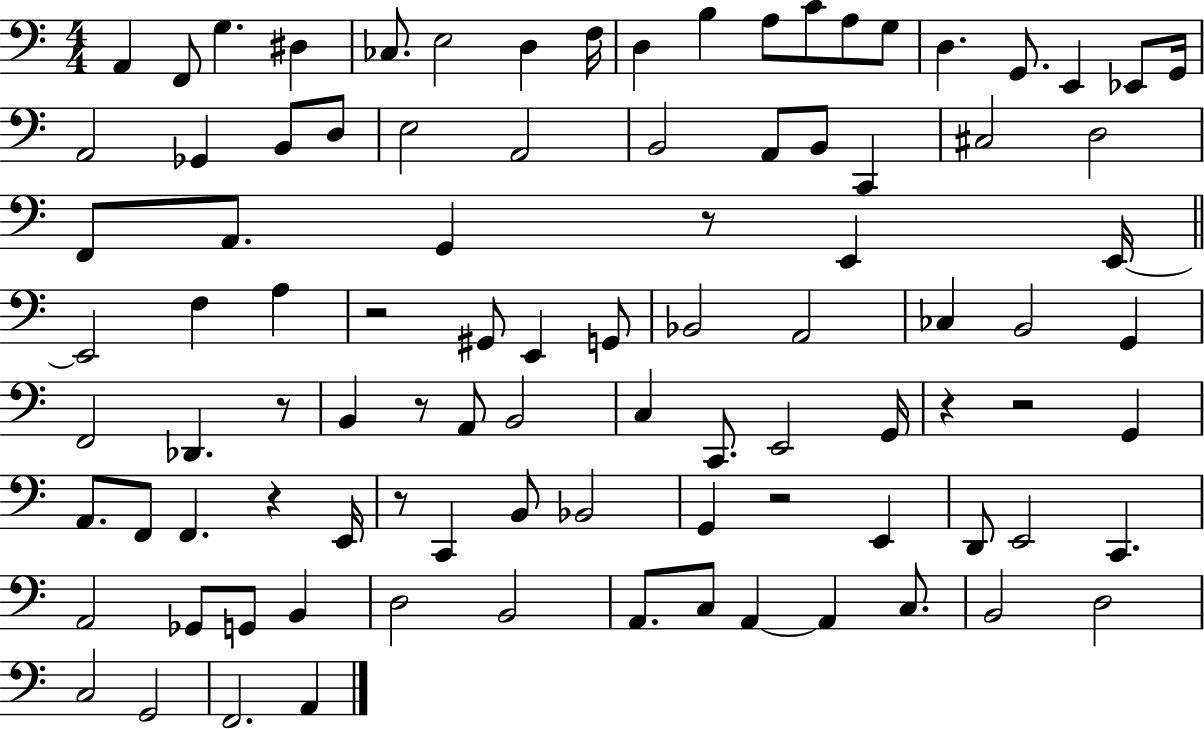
X:1
T:
M:4/4
L:1/8
K:C clef=bass
A,,2 F,, G,3 ^D,2 | _C,3/2 E,4 D,2 F,/2 | D,2 B,2 A, C A, G, | D,3 G,,3/2 E,,2 _E,, G,,/2 |
A,,4 _G,,2 B,, D, | E,4 A,,4 | B,,4 A,, B,, C,,2 | ^C,4 D,4 |
F,, A,,3/2 G,,2 z E,,2 E,,/2- ||
K:C clef=bass
E,,4 F,2 A,2 | z4 ^G,, E,,2 =G,, | _B,,4 A,,4 | _C,2 B,,4 G,,2 |
F,,4 _D,,3 z | B,,2 z A,, B,,4 | C,2 C,,3/2 E,,4 G,,/2 | z2 z4 G,,2 |
A,,3/2 F,, F,,3 z2 E,,/2 | z C,,2 B,, _B,,4 | G,,2 z4 E,,2 | D,, E,,4 C,,3 |
A,,4 _G,, =G,, B,,2 | D,4 B,,4 | A,,3/2 C, A,,2- A,,2 C,3/2 | B,,4 D,4 |
C,4 G,,4 | F,,6 A,,2 |]